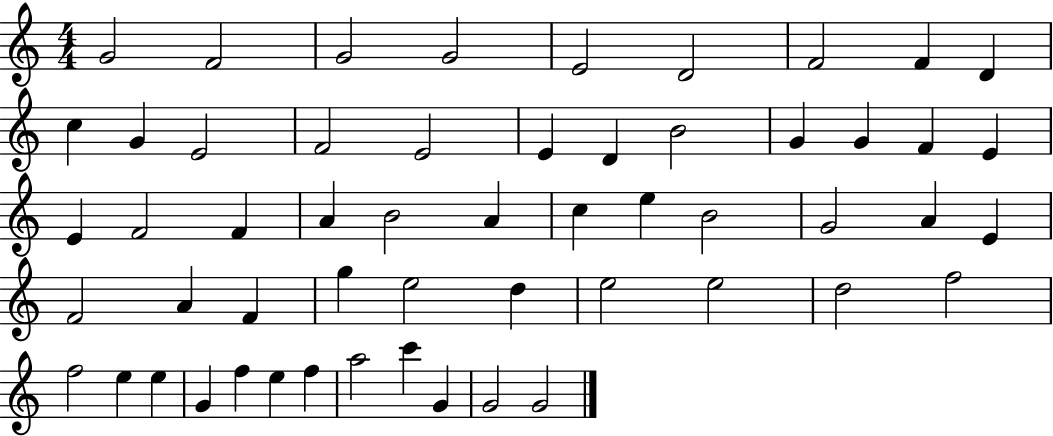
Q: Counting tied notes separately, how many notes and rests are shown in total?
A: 55